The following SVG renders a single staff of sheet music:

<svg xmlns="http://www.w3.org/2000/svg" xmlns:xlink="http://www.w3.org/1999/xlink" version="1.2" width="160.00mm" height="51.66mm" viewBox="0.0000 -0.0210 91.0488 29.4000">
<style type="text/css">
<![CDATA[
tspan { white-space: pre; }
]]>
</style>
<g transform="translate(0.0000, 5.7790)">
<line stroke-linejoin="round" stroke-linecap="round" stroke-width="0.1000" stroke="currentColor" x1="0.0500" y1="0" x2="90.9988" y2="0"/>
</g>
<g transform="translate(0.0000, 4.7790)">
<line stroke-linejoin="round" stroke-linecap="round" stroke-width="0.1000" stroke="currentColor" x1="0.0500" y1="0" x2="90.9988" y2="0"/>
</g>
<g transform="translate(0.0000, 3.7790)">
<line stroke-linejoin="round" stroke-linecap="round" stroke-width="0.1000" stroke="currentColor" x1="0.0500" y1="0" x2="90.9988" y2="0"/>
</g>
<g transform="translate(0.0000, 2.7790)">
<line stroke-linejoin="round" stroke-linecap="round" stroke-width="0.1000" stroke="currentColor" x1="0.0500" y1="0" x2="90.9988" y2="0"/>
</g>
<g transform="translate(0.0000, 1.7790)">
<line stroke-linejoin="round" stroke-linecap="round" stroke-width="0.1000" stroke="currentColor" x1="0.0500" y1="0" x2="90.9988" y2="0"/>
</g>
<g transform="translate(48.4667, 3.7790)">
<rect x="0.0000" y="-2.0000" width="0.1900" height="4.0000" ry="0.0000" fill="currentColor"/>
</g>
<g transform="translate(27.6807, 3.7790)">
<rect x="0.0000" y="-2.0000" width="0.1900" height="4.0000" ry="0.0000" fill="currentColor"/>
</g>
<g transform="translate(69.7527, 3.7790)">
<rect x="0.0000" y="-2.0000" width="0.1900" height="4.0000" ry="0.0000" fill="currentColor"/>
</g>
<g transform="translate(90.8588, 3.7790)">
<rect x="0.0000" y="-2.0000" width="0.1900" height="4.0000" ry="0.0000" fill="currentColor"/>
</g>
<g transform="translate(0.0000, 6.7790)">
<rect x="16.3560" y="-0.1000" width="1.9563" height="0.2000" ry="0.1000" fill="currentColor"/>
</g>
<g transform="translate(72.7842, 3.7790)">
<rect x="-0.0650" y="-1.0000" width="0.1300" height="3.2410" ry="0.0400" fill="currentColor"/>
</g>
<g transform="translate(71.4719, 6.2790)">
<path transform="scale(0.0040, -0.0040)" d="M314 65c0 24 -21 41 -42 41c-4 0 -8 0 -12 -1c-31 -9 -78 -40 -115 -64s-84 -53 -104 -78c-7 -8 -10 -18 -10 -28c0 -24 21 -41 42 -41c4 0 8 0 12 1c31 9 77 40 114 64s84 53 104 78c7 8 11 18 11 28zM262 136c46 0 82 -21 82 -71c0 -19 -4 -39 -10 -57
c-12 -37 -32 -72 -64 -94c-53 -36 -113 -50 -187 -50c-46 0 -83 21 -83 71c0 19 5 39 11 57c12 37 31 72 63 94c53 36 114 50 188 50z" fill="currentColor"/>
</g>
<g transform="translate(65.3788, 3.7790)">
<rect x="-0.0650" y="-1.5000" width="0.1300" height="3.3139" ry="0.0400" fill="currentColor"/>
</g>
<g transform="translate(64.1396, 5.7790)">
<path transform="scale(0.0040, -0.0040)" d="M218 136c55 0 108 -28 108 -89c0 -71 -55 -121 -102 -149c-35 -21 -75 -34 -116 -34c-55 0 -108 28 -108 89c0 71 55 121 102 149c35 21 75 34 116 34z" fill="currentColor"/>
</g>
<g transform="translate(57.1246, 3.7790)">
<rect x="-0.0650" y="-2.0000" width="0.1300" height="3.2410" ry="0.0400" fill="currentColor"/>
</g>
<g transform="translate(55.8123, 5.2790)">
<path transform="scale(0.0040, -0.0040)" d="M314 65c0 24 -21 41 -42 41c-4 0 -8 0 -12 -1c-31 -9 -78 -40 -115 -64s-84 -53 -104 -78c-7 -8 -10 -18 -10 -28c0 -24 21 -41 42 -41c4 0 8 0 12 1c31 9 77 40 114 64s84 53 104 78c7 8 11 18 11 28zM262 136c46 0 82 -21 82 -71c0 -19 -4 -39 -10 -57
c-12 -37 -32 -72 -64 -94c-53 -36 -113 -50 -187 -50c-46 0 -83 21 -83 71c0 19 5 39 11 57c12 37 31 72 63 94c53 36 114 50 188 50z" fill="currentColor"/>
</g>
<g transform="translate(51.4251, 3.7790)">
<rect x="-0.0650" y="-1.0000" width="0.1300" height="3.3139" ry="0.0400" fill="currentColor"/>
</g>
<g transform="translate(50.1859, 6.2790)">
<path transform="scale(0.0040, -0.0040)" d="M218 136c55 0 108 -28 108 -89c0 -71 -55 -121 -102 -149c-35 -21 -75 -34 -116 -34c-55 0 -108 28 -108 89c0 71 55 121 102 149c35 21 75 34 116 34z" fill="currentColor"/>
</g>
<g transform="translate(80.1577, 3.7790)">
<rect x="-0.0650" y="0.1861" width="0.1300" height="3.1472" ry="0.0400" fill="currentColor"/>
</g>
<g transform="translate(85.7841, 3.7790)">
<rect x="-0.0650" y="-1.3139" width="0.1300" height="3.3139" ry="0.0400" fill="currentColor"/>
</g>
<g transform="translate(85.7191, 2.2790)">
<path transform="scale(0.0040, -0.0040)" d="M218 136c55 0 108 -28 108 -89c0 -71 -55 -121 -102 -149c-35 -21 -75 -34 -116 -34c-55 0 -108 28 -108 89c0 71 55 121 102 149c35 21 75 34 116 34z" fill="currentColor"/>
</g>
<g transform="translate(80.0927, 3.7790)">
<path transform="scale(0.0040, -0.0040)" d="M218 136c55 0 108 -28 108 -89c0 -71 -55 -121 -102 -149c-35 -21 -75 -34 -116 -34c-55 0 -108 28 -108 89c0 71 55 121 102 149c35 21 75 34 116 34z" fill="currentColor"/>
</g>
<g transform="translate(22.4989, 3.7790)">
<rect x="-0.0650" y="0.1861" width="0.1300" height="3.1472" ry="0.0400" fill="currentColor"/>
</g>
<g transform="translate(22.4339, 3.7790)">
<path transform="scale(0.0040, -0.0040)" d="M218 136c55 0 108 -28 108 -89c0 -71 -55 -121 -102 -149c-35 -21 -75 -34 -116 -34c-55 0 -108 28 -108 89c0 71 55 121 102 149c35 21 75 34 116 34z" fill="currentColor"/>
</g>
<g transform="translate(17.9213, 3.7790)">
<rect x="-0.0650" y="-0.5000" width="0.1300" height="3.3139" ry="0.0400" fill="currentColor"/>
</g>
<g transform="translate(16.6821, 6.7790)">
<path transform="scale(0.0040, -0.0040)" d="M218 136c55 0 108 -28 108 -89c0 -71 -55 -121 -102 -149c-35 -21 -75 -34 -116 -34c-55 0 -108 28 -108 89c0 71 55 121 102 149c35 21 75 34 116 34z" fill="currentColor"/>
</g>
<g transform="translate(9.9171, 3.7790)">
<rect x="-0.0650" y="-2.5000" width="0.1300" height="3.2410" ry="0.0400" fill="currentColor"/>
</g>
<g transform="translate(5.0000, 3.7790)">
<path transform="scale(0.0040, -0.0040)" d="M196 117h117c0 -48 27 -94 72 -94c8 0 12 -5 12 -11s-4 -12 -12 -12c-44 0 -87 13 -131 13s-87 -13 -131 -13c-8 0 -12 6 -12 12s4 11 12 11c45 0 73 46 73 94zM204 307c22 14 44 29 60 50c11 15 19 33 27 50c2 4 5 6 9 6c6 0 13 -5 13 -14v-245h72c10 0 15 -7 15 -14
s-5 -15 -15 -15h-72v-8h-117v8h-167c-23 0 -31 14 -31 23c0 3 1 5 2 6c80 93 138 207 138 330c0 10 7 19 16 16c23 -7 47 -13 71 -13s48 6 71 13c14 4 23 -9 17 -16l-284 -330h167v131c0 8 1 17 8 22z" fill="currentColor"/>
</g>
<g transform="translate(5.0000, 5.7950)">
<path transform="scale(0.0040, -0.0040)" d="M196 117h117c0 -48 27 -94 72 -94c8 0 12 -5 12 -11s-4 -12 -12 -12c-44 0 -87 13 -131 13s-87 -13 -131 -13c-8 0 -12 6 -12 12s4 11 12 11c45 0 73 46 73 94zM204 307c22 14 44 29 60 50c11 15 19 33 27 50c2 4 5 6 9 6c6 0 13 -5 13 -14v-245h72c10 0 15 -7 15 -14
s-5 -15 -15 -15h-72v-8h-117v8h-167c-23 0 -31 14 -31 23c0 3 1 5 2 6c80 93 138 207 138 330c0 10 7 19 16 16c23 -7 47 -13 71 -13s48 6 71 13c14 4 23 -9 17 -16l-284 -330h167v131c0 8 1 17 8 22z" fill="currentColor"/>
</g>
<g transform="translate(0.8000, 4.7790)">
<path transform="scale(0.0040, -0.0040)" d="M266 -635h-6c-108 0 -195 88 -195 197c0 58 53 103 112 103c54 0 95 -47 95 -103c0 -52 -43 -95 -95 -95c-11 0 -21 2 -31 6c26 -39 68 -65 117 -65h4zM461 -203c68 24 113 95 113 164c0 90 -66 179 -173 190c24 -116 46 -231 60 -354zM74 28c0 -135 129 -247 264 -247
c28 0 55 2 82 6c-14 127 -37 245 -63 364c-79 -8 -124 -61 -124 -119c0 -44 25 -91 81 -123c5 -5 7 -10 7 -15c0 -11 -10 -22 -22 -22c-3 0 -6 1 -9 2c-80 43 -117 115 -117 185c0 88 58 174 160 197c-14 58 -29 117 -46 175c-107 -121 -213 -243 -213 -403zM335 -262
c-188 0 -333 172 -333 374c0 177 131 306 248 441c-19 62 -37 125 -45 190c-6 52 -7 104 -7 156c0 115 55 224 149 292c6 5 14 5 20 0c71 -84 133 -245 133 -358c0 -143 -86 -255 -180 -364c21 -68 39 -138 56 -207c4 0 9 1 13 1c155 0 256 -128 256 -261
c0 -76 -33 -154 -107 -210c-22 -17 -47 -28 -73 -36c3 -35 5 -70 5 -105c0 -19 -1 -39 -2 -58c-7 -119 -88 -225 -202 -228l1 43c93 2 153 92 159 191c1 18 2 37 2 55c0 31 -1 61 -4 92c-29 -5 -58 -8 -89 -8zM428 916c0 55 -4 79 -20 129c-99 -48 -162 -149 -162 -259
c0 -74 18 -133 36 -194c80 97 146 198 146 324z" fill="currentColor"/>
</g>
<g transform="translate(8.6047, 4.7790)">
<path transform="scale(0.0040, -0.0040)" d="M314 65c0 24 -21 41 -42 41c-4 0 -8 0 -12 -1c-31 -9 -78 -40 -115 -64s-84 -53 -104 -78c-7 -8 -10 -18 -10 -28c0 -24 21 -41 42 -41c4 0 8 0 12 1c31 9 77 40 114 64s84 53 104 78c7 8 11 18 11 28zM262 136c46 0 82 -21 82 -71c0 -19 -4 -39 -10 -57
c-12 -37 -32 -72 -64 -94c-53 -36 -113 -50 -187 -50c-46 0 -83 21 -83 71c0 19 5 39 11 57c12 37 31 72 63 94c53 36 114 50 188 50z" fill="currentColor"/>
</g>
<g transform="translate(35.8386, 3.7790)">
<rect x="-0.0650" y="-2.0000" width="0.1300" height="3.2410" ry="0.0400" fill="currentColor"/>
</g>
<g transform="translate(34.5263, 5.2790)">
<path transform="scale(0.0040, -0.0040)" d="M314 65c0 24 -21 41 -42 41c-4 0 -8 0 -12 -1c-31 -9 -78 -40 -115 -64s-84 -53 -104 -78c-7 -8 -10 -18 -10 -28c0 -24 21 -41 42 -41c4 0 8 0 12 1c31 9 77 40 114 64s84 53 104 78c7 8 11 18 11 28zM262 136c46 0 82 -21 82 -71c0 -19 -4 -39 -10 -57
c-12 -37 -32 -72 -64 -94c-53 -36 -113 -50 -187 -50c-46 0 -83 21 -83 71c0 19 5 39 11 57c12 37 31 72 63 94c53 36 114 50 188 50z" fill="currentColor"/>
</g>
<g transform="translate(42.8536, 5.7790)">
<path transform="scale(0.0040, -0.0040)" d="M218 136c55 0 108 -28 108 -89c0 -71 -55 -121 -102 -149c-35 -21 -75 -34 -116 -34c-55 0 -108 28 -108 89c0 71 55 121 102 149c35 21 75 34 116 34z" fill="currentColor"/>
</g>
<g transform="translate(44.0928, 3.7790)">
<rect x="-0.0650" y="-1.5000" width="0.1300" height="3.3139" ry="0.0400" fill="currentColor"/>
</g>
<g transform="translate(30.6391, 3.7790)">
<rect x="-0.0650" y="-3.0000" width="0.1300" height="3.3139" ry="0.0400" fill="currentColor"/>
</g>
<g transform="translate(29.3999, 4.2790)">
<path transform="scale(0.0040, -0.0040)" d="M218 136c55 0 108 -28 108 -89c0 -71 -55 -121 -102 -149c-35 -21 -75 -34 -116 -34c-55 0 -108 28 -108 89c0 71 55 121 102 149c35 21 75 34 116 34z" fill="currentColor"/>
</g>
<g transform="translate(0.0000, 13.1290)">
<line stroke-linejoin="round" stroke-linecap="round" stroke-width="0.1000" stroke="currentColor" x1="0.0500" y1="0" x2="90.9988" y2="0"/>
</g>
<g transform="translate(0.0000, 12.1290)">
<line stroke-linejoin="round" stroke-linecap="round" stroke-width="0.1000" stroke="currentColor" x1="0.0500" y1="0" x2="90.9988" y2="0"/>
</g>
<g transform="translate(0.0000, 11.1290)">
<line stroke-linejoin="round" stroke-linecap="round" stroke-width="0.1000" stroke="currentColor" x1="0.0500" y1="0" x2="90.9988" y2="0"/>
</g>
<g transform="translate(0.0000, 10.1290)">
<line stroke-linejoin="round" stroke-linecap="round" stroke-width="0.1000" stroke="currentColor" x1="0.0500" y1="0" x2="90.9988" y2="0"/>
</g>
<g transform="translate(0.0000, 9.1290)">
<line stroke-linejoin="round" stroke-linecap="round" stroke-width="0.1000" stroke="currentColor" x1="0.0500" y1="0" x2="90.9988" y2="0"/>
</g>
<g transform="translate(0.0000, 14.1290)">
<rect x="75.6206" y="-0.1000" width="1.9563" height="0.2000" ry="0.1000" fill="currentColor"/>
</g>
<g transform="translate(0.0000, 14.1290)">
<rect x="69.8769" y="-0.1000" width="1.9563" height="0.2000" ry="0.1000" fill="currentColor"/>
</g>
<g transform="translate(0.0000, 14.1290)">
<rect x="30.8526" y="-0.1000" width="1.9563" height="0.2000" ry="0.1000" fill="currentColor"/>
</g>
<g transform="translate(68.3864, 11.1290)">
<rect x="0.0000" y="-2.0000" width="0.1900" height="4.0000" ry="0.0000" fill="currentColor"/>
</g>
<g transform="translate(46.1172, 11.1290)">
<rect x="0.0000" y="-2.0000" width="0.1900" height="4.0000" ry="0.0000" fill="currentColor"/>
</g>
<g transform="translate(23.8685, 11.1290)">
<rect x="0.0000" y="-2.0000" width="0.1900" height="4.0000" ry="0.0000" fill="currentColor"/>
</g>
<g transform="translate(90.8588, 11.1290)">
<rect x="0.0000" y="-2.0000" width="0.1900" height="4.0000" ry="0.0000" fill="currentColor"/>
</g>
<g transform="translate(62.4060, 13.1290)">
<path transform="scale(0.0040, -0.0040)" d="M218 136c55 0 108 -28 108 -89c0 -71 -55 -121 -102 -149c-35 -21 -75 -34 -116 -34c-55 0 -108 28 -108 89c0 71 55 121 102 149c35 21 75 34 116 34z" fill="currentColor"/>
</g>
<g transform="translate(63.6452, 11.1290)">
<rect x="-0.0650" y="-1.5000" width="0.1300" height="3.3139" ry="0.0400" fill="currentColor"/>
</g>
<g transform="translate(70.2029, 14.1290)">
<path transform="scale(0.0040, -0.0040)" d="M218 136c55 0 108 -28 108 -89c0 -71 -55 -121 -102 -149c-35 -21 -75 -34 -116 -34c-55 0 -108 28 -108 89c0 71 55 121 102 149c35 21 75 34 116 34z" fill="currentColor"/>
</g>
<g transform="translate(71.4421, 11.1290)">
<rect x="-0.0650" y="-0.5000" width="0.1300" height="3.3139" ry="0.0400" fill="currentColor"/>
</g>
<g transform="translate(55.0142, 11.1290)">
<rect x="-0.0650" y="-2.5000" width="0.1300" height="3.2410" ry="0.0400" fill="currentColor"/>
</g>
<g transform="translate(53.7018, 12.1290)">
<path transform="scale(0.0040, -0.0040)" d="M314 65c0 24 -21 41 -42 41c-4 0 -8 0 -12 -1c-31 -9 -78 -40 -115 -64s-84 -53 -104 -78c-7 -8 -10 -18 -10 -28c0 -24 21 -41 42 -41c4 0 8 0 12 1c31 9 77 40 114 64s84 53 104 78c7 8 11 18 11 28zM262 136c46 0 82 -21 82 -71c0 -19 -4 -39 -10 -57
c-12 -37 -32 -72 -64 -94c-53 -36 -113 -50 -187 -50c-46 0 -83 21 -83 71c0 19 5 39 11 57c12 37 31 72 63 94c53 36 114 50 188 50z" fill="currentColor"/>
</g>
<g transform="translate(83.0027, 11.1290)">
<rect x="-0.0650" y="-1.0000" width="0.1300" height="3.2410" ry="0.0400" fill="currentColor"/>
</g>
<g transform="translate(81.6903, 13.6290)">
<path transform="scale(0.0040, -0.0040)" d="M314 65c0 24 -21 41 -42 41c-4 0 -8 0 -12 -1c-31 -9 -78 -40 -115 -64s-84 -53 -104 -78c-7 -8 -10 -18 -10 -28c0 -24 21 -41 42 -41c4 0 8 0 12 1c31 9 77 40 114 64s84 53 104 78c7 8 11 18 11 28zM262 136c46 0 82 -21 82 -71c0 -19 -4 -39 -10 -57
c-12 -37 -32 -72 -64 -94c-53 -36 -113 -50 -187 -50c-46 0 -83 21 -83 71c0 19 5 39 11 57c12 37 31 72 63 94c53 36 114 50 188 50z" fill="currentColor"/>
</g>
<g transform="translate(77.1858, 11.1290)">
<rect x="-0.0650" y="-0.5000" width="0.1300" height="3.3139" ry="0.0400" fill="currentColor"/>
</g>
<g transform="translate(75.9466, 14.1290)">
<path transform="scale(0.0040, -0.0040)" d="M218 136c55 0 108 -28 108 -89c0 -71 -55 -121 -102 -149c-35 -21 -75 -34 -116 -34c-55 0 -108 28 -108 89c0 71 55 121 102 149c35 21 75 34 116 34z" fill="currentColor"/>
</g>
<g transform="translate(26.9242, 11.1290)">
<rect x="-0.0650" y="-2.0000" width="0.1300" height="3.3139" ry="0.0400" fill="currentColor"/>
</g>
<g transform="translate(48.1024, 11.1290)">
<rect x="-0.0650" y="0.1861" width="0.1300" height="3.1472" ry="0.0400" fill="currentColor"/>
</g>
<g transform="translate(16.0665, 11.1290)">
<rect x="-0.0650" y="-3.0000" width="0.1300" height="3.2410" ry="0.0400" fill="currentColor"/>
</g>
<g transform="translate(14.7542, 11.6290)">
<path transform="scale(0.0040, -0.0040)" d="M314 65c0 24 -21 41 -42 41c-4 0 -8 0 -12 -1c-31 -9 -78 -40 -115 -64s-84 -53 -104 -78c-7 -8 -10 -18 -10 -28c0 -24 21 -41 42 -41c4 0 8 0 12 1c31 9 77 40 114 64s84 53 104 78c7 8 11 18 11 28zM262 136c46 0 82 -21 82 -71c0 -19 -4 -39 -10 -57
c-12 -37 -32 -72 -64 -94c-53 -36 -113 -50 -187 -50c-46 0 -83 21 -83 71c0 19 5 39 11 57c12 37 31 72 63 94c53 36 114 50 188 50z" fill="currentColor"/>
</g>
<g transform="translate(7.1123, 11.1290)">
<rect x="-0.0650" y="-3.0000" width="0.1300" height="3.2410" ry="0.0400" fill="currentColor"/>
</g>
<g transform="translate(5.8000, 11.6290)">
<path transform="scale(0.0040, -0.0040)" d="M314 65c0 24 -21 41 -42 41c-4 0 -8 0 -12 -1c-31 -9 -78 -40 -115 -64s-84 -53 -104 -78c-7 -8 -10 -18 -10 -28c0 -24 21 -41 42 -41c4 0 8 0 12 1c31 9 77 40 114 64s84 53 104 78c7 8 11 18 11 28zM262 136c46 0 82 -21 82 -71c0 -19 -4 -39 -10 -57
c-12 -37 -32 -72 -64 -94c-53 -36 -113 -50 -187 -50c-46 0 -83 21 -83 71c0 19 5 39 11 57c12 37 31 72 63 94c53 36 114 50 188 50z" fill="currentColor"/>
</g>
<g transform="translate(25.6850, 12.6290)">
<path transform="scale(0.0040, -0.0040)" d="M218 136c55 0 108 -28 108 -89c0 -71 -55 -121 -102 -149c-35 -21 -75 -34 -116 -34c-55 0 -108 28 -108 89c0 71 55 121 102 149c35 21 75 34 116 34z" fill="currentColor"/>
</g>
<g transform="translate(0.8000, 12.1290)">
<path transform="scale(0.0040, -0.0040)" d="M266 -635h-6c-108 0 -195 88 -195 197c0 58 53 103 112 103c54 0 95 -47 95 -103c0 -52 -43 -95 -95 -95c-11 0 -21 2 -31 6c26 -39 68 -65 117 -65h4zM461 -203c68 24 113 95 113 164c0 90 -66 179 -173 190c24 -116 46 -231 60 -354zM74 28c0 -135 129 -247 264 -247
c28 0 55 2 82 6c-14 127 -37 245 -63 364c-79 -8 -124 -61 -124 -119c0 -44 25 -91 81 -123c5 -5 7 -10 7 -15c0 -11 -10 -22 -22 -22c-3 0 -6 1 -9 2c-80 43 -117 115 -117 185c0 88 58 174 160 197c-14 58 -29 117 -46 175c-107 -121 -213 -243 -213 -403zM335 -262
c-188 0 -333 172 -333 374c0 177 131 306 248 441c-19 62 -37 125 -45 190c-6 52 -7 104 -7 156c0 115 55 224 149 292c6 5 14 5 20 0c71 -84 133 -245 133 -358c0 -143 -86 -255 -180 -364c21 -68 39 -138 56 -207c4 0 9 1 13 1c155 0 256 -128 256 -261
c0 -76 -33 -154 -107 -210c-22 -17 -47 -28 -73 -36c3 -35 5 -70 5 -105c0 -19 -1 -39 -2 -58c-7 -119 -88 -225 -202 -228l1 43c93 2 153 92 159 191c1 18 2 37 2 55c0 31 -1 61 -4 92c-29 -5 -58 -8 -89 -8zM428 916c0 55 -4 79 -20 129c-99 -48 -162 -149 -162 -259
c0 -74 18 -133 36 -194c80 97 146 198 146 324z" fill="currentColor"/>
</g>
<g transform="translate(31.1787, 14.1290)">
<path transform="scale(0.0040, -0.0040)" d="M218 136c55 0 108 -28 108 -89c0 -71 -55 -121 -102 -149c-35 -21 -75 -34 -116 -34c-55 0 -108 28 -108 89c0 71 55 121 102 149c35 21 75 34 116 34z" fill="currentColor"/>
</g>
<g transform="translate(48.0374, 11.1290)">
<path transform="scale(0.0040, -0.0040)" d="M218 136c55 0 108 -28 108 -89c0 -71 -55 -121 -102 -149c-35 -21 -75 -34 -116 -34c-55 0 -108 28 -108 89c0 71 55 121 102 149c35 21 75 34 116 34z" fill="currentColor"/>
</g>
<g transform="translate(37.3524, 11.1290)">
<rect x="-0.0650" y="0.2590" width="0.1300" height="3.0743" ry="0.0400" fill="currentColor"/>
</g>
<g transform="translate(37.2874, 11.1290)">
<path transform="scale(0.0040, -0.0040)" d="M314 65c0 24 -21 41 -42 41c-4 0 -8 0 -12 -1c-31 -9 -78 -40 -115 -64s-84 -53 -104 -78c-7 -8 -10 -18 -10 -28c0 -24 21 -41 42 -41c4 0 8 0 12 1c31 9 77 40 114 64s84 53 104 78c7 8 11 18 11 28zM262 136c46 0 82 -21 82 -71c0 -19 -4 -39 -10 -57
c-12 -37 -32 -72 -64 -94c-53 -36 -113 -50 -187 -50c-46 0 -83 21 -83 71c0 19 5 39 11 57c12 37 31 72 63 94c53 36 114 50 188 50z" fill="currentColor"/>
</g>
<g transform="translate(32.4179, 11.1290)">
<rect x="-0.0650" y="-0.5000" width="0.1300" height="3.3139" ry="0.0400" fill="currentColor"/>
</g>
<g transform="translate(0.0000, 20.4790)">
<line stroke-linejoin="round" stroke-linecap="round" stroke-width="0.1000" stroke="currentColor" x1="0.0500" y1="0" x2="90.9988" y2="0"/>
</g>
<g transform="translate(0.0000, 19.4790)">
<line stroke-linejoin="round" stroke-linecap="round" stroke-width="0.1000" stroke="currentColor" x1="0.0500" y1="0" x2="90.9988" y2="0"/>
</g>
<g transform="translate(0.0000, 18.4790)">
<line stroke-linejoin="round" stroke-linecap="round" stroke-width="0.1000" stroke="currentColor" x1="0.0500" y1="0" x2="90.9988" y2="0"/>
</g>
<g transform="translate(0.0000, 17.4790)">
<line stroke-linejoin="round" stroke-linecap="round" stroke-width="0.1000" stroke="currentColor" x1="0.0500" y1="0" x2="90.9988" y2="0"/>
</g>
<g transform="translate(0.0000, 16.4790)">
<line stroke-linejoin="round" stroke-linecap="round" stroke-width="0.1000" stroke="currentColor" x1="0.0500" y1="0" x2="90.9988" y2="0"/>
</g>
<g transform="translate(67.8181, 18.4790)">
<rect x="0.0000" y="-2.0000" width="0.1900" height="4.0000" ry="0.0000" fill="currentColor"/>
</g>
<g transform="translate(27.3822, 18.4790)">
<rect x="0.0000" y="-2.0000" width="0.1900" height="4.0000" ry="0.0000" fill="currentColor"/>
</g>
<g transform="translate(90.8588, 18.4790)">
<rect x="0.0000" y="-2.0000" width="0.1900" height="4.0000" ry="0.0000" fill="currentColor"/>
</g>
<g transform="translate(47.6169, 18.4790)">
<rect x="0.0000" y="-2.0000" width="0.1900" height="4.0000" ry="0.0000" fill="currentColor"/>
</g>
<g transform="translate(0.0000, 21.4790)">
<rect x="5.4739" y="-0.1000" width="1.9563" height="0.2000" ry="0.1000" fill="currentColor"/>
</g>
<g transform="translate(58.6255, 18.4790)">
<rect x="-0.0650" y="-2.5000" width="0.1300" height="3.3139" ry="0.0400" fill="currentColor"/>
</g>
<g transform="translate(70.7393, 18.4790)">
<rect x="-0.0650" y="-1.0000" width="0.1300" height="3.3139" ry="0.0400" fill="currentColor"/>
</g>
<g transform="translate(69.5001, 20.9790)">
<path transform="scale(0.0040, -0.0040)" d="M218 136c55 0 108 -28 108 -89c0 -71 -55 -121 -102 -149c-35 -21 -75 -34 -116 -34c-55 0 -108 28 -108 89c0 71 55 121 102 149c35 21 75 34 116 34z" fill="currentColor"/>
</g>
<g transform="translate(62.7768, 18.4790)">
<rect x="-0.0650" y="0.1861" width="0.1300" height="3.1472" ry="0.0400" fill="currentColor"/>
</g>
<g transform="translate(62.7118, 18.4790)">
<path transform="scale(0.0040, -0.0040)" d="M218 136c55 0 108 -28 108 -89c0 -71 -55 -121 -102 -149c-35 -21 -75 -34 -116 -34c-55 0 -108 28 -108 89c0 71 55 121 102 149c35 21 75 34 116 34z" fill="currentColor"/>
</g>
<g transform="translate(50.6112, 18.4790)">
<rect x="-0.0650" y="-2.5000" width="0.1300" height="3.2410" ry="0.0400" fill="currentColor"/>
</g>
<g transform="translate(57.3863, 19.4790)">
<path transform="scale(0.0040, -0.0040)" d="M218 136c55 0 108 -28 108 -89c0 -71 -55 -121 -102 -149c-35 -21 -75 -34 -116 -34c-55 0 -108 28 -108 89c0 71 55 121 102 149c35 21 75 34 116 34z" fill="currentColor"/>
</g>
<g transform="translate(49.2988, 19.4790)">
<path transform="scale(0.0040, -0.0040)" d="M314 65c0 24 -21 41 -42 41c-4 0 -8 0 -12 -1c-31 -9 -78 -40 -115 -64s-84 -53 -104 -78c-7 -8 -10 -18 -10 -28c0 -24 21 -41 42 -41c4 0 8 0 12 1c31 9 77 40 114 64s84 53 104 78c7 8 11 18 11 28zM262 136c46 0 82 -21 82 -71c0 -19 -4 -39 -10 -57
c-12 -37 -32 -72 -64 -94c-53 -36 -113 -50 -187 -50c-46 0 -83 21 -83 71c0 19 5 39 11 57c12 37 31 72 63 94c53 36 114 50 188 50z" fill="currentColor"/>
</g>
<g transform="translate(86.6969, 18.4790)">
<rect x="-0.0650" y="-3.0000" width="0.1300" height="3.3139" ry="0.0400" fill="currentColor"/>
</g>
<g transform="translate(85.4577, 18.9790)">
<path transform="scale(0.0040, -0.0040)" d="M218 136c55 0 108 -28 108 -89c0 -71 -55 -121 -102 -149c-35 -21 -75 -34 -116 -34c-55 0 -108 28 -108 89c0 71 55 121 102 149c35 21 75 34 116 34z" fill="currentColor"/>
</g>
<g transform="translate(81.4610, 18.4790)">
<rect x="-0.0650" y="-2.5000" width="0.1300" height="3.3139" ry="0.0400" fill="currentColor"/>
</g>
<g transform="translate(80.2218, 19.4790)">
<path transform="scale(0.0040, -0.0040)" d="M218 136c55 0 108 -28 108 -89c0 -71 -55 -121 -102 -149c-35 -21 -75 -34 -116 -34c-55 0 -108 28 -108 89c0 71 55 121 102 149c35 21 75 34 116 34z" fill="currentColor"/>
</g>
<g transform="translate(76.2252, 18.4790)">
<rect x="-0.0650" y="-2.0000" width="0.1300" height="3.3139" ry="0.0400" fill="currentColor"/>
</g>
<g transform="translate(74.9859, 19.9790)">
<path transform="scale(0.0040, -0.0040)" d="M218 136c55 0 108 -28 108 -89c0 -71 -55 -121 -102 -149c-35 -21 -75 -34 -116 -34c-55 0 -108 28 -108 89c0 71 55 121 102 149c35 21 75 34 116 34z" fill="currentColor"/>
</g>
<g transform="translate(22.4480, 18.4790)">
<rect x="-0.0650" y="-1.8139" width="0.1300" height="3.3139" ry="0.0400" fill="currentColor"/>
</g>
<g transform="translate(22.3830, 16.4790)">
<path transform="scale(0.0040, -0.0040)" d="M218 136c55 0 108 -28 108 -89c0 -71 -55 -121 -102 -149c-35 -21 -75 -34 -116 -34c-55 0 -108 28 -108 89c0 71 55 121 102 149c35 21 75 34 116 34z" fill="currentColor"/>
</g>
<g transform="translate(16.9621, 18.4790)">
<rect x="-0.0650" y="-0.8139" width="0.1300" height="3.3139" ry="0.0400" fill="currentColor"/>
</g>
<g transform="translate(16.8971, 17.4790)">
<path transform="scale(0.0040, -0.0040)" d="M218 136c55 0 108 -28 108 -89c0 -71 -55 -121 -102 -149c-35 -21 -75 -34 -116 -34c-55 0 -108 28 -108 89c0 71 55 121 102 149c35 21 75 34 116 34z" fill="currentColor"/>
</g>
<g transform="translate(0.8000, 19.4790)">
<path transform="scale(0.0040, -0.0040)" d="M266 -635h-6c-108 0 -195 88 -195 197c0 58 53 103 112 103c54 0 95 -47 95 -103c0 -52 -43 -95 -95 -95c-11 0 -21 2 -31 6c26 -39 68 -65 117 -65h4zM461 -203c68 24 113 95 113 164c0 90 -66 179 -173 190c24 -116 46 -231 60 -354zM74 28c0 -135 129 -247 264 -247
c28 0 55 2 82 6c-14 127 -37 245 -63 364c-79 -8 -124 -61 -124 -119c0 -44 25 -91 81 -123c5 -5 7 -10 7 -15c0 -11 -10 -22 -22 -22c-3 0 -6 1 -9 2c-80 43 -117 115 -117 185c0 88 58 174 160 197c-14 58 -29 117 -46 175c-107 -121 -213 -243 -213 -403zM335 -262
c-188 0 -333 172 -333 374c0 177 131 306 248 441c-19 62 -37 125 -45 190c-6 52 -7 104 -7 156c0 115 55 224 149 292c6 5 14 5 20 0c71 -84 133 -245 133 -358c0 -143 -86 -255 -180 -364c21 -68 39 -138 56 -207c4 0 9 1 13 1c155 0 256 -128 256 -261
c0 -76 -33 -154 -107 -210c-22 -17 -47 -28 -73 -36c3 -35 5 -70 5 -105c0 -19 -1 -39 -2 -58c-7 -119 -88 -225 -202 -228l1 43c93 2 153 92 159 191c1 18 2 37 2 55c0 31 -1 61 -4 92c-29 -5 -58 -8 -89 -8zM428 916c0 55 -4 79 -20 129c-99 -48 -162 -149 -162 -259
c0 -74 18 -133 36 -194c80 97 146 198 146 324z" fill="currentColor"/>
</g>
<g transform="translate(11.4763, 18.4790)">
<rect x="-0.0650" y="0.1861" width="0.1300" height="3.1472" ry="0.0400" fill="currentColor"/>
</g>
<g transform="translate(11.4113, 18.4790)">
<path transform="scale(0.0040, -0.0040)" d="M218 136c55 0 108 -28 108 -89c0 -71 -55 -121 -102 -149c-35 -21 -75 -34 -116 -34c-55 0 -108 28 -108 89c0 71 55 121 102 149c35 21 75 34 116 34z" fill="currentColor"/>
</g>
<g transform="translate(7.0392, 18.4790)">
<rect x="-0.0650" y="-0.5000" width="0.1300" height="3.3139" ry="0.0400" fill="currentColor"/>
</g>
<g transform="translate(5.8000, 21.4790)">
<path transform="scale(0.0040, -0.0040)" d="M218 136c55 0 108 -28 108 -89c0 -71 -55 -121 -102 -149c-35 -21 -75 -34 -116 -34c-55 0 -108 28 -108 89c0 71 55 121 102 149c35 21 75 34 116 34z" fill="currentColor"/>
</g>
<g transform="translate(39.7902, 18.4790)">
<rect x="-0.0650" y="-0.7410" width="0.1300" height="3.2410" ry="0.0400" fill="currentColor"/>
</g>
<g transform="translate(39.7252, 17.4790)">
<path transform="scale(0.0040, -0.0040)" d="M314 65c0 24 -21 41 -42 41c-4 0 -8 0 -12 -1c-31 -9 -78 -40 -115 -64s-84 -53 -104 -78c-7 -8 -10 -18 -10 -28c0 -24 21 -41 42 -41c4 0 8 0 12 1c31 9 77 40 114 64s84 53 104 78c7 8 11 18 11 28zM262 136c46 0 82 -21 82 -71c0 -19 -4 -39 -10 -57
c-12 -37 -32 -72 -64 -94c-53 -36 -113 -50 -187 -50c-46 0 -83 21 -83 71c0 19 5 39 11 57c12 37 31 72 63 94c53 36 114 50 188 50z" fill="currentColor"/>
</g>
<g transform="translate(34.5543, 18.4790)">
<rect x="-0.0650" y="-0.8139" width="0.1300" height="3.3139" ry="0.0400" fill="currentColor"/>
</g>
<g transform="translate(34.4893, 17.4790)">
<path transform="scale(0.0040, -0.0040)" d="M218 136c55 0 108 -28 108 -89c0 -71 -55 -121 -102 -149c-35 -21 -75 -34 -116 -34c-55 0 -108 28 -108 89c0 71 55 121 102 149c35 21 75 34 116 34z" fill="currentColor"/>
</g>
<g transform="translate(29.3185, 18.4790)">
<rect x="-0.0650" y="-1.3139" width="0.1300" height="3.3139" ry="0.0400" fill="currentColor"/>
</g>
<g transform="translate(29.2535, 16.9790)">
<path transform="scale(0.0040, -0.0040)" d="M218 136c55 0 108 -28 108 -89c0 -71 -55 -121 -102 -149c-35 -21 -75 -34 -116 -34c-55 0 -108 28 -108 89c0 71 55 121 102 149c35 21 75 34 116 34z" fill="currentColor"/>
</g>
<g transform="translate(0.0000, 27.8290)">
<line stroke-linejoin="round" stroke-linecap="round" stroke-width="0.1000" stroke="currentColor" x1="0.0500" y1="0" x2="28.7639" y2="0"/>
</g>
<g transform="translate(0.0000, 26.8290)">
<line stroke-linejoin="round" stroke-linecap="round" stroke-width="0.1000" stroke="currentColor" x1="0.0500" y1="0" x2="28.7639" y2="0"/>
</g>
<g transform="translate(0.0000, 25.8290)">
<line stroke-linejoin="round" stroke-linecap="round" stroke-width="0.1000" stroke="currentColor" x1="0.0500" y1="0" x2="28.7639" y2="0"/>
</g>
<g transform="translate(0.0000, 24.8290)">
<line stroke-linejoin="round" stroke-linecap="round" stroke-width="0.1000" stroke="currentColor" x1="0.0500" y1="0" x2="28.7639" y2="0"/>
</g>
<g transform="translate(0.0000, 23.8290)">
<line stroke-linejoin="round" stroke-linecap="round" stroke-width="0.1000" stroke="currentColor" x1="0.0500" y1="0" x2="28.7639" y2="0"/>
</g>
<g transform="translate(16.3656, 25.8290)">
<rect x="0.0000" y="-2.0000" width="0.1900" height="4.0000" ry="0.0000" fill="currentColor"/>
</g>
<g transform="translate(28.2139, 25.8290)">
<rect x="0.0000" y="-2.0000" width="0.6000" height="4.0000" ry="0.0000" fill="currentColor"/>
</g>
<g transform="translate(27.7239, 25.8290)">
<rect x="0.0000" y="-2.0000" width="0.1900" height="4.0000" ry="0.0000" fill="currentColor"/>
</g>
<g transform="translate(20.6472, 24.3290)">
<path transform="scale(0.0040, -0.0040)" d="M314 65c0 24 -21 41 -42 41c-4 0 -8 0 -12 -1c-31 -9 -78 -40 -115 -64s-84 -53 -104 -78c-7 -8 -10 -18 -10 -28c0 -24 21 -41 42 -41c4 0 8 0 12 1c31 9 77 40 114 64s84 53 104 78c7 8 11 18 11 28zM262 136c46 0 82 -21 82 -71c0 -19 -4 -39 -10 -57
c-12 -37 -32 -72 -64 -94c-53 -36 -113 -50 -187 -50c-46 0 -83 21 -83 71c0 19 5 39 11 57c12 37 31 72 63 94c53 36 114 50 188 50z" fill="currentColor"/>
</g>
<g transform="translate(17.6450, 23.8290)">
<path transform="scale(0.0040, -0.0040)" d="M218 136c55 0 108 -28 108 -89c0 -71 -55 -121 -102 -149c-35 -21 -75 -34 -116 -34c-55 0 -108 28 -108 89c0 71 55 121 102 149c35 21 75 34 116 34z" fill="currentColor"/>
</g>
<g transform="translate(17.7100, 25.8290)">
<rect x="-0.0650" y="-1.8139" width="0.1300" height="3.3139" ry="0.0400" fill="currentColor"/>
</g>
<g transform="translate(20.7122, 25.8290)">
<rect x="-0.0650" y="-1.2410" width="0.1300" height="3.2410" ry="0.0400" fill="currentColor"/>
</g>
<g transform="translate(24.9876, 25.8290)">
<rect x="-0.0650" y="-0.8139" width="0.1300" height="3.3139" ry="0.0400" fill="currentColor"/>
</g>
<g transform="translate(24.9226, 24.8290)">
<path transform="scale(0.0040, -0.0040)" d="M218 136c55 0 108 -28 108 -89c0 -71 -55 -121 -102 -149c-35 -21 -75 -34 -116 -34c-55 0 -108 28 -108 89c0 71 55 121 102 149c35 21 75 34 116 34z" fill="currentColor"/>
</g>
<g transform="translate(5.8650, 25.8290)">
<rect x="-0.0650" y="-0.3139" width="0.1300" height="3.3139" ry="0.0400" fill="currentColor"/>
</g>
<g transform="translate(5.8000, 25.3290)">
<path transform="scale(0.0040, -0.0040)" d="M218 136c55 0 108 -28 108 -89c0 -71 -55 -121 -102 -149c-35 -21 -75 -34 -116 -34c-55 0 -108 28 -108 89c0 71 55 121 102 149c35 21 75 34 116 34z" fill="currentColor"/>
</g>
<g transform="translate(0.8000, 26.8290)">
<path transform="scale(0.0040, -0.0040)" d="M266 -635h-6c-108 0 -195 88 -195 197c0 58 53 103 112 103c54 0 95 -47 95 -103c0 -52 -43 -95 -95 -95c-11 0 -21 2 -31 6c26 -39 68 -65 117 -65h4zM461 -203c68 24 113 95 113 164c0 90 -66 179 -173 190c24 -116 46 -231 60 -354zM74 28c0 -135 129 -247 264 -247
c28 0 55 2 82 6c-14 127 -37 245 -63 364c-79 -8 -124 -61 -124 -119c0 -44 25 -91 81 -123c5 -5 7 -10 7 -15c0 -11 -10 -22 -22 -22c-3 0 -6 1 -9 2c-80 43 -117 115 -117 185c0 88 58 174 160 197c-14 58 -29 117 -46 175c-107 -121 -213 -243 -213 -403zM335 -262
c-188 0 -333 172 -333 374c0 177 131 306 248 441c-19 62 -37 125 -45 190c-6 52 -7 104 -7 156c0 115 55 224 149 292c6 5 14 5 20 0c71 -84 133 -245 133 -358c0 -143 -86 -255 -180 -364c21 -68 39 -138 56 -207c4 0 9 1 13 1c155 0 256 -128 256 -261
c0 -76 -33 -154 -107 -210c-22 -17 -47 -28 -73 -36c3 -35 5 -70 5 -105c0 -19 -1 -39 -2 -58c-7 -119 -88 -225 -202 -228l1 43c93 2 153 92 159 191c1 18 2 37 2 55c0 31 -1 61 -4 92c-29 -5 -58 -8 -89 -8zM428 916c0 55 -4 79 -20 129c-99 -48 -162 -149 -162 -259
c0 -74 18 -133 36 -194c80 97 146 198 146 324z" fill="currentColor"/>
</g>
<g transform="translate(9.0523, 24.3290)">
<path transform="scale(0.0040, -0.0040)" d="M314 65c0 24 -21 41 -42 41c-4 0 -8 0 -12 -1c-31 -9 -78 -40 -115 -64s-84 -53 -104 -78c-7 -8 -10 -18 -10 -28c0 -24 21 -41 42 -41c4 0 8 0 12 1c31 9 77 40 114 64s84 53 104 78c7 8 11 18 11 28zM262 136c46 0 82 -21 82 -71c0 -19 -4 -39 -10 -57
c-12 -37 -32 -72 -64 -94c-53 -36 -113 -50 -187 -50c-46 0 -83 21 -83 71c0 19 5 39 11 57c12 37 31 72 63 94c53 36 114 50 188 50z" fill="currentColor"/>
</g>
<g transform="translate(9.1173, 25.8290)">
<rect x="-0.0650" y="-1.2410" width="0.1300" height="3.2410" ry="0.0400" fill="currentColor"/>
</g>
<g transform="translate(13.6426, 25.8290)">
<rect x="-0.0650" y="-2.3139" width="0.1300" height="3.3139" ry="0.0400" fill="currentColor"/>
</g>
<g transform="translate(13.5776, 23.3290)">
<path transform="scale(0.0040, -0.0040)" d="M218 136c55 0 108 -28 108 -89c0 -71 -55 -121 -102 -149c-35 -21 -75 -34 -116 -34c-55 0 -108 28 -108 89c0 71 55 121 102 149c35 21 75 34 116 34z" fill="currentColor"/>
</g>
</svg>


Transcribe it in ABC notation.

X:1
T:
M:4/4
L:1/8
K:C
G4 C2 B2 | A2 F4 E2 | D2 F4 E2 | D4 B2 e2 |
A4 A4 | F2 C2 B4 | B2 G4 E2 | C2 C2 D4 |
C2 B2 d2 f2 | e2 d2 d4 | G4 G2 B2 | D2 F2 G2 A2 |
c2 e4 g2 | f2 e4 d2 |]